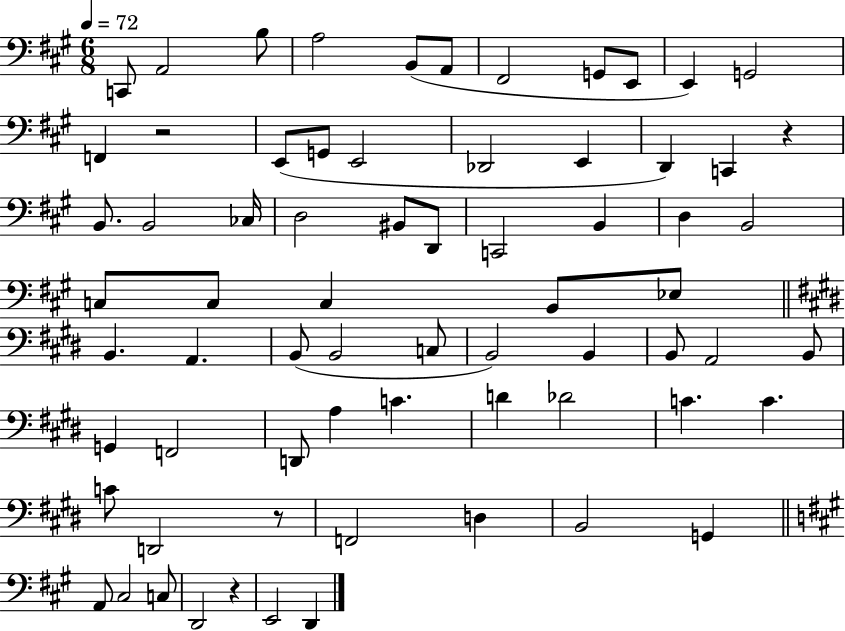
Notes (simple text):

C2/e A2/h B3/e A3/h B2/e A2/e F#2/h G2/e E2/e E2/q G2/h F2/q R/h E2/e G2/e E2/h Db2/h E2/q D2/q C2/q R/q B2/e. B2/h Cb3/s D3/h B#2/e D2/e C2/h B2/q D3/q B2/h C3/e C3/e C3/q B2/e Eb3/e B2/q. A2/q. B2/e B2/h C3/e B2/h B2/q B2/e A2/h B2/e G2/q F2/h D2/e A3/q C4/q. D4/q Db4/h C4/q. C4/q. C4/e D2/h R/e F2/h D3/q B2/h G2/q A2/e C#3/h C3/e D2/h R/q E2/h D2/q